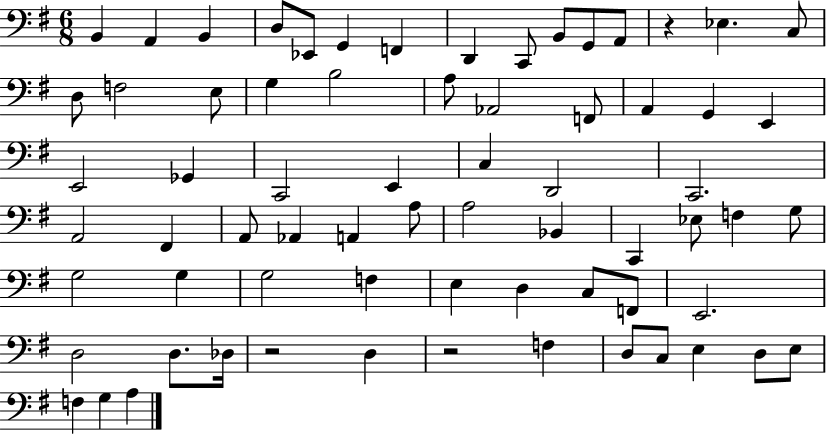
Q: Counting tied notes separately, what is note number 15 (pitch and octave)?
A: D3